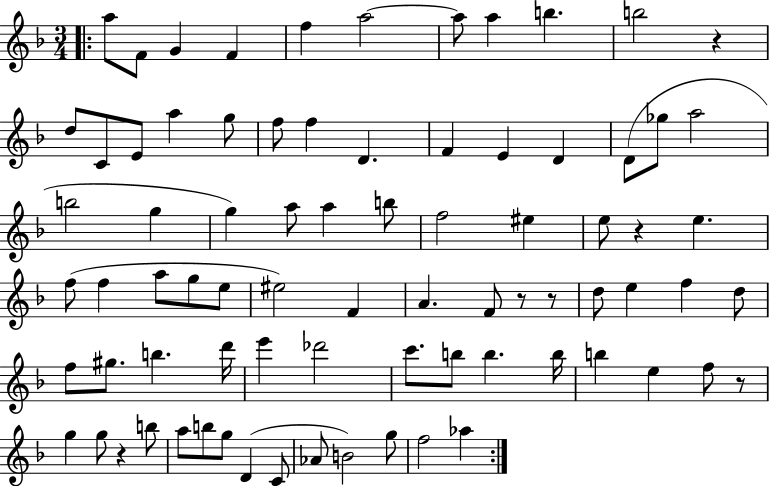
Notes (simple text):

A5/e F4/e G4/q F4/q F5/q A5/h A5/e A5/q B5/q. B5/h R/q D5/e C4/e E4/e A5/q G5/e F5/e F5/q D4/q. F4/q E4/q D4/q D4/e Gb5/e A5/h B5/h G5/q G5/q A5/e A5/q B5/e F5/h E#5/q E5/e R/q E5/q. F5/e F5/q A5/e G5/e E5/e E#5/h F4/q A4/q. F4/e R/e R/e D5/e E5/q F5/q D5/e F5/e G#5/e. B5/q. D6/s E6/q Db6/h C6/e. B5/e B5/q. B5/s B5/q E5/q F5/e R/e G5/q G5/e R/q B5/e A5/e B5/e G5/e D4/q C4/e Ab4/e B4/h G5/e F5/h Ab5/q